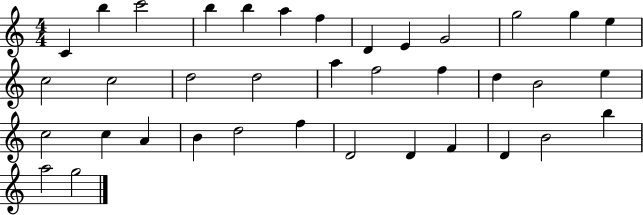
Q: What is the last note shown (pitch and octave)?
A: G5